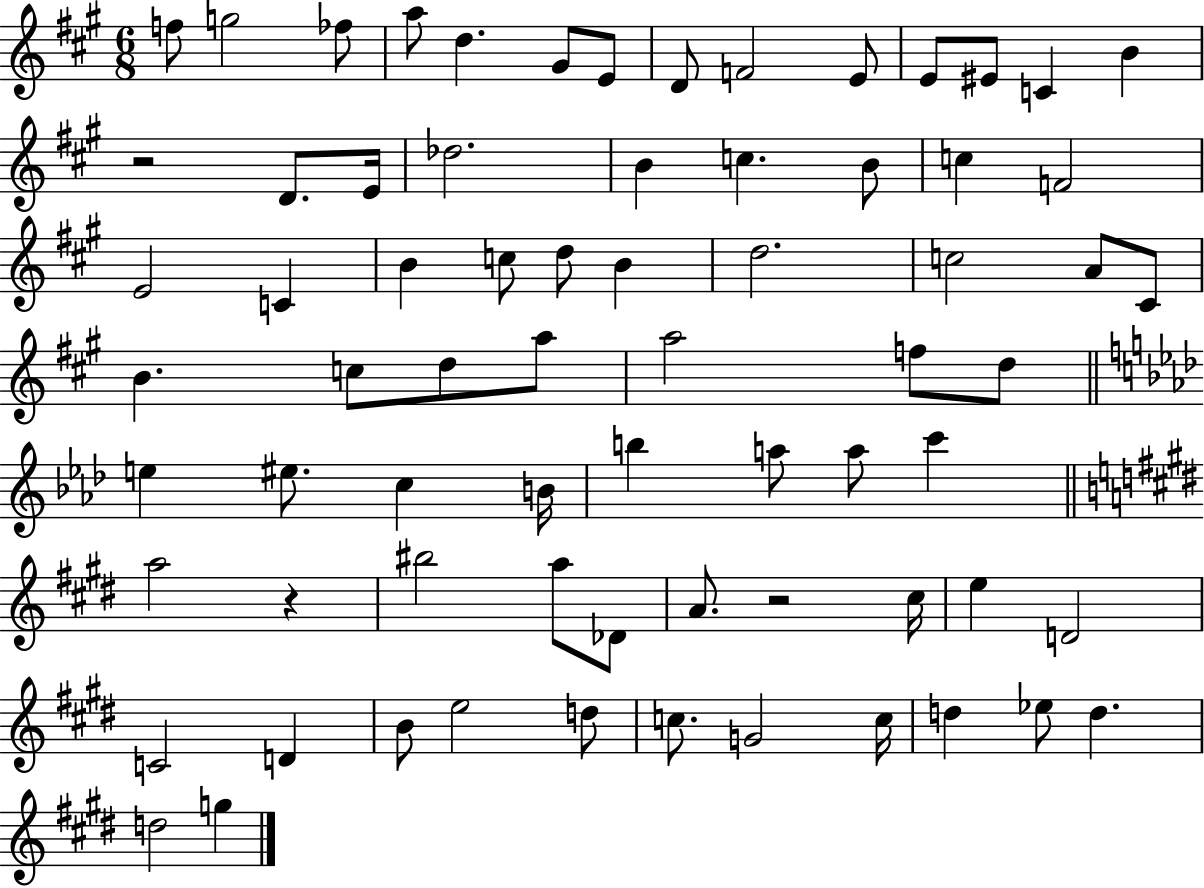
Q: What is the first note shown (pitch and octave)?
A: F5